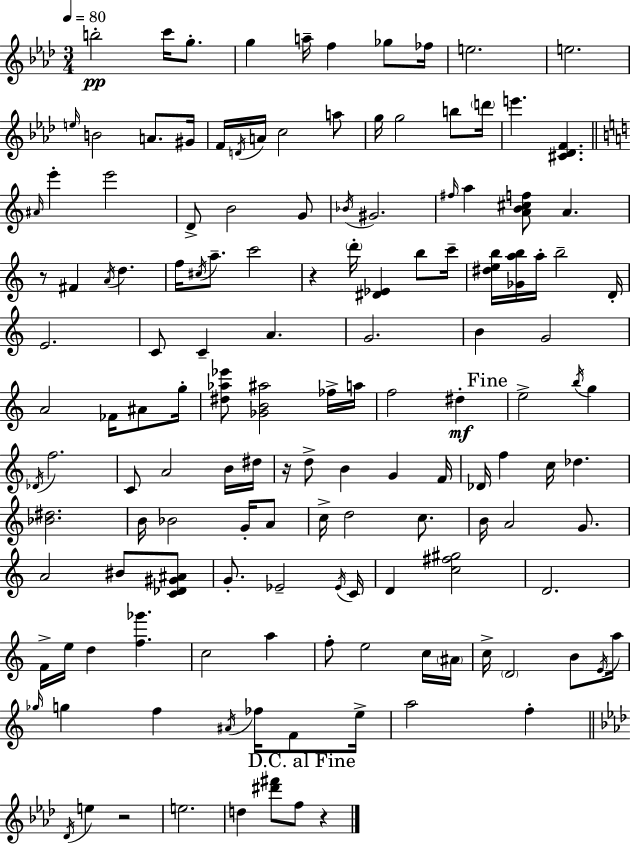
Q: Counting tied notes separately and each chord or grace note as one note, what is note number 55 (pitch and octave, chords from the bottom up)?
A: C4